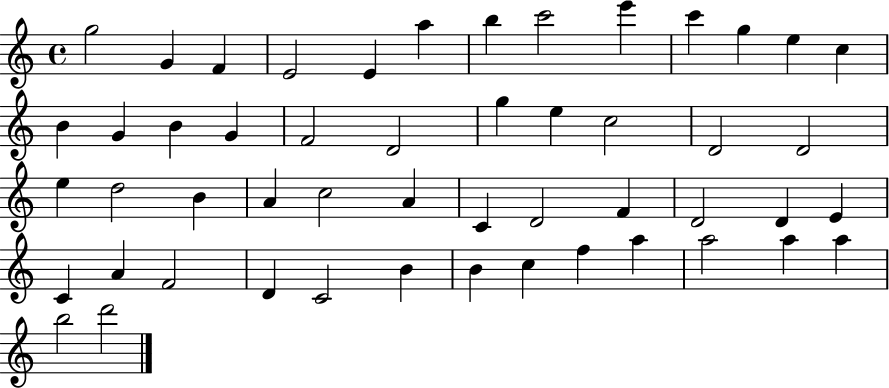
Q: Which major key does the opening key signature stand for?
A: C major